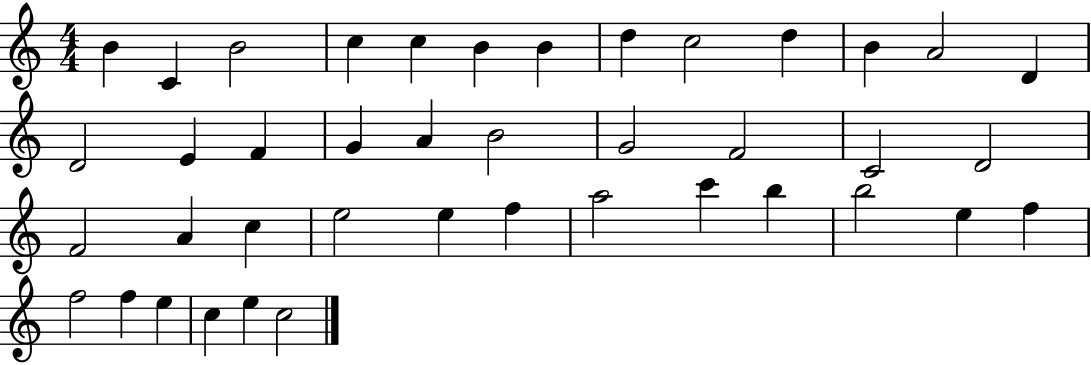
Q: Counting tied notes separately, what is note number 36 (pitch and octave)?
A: F5